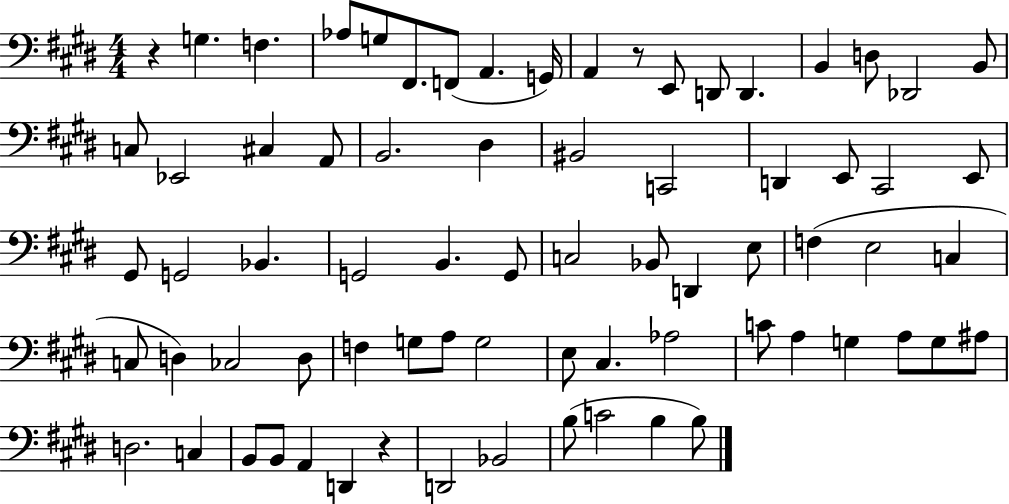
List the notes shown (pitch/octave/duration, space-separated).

R/q G3/q. F3/q. Ab3/e G3/e F#2/e. F2/e A2/q. G2/s A2/q R/e E2/e D2/e D2/q. B2/q D3/e Db2/h B2/e C3/e Eb2/h C#3/q A2/e B2/h. D#3/q B#2/h C2/h D2/q E2/e C#2/h E2/e G#2/e G2/h Bb2/q. G2/h B2/q. G2/e C3/h Bb2/e D2/q E3/e F3/q E3/h C3/q C3/e D3/q Cb3/h D3/e F3/q G3/e A3/e G3/h E3/e C#3/q. Ab3/h C4/e A3/q G3/q A3/e G3/e A#3/e D3/h. C3/q B2/e B2/e A2/q D2/q R/q D2/h Bb2/h B3/e C4/h B3/q B3/e